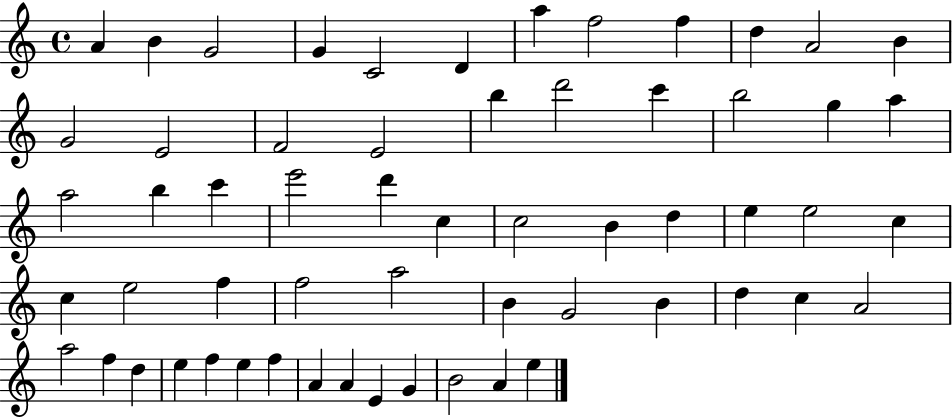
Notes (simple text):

A4/q B4/q G4/h G4/q C4/h D4/q A5/q F5/h F5/q D5/q A4/h B4/q G4/h E4/h F4/h E4/h B5/q D6/h C6/q B5/h G5/q A5/q A5/h B5/q C6/q E6/h D6/q C5/q C5/h B4/q D5/q E5/q E5/h C5/q C5/q E5/h F5/q F5/h A5/h B4/q G4/h B4/q D5/q C5/q A4/h A5/h F5/q D5/q E5/q F5/q E5/q F5/q A4/q A4/q E4/q G4/q B4/h A4/q E5/q